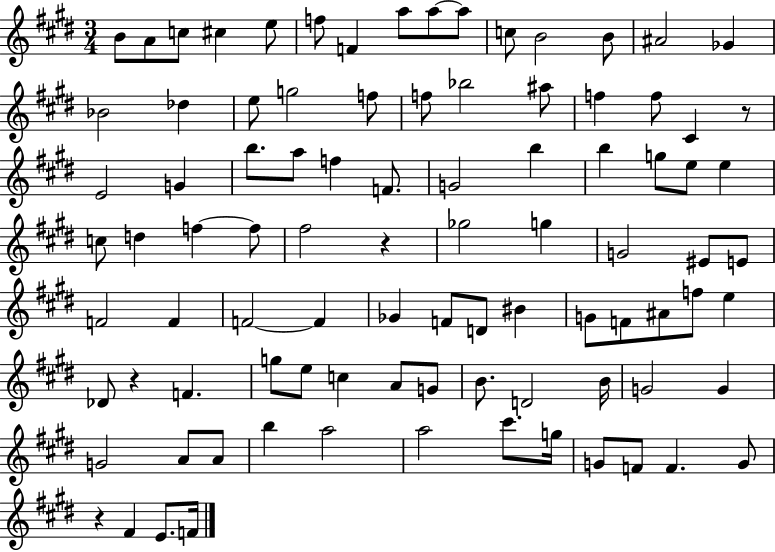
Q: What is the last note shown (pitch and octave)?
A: F4